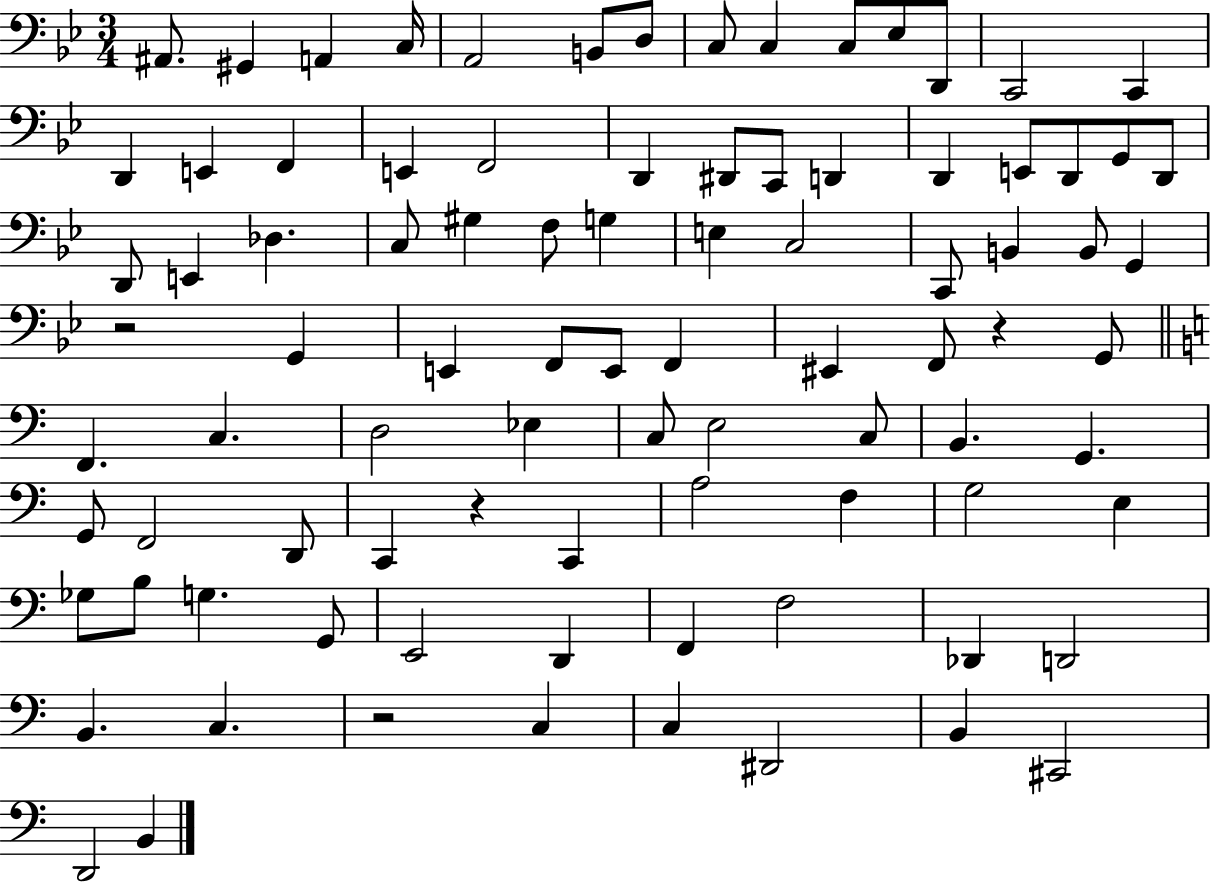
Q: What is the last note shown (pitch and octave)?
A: B2